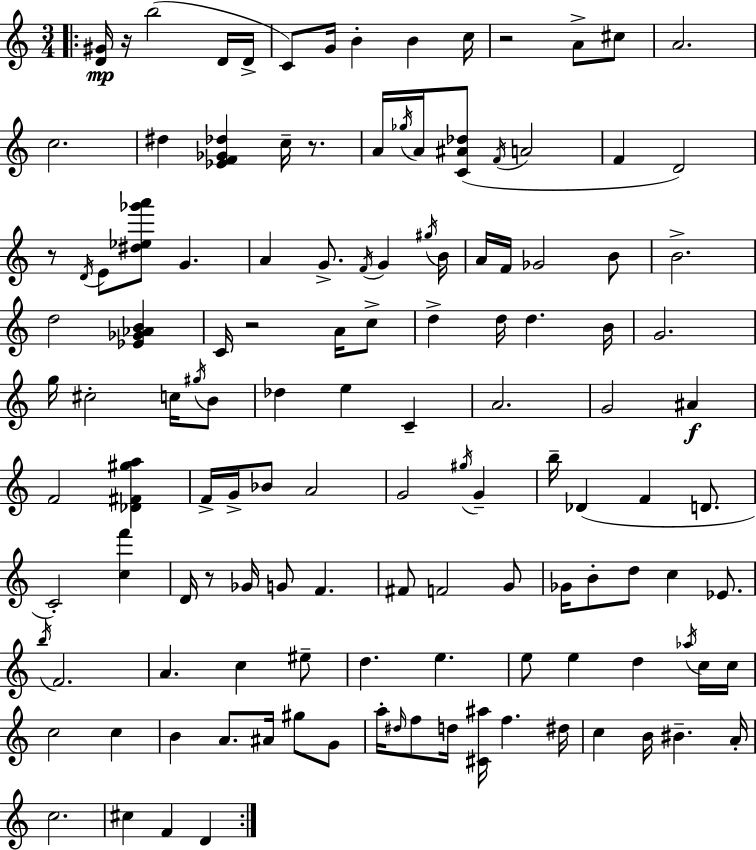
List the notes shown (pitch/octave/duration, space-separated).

[D4,G#4]/s R/s B5/h D4/s D4/s C4/e G4/s B4/q B4/q C5/s R/h A4/e C#5/e A4/h. C5/h. D#5/q [Eb4,F4,Gb4,Db5]/q C5/s R/e. A4/s {Gb5/s} A4/s [C4,A#4,Db5]/e {F4/s} A4/h F4/q D4/h R/e {D4/s} E4/e [D#5,Eb5,Gb6,A6]/e G4/q. A4/q G4/e. {F4/s} G4/q {G#5/s} B4/s A4/s F4/s Gb4/h B4/e B4/h. D5/h [Eb4,Gb4,Ab4,B4]/q C4/s R/h A4/s C5/e D5/q D5/s D5/q. B4/s G4/h. G5/s C#5/h C5/s {G#5/s} B4/e Db5/q E5/q C4/q A4/h. G4/h A#4/q F4/h [Db4,F#4,G#5,A5]/q F4/s G4/s Bb4/e A4/h G4/h {G#5/s} G4/q B5/s Db4/q F4/q D4/e. C4/h [C5,F6]/q D4/s R/e Gb4/s G4/e F4/q. F#4/e F4/h G4/e Gb4/s B4/e D5/e C5/q Eb4/e. {B5/s} F4/h. A4/q. C5/q E#5/e D5/q. E5/q. E5/e E5/q D5/q {Ab5/s} C5/s C5/s C5/h C5/q B4/q A4/e. A#4/s G#5/e G4/e A5/s {D#5/s} F5/e D5/s [C#4,A#5]/s F5/q. D#5/s C5/q B4/s B#4/q. A4/s C5/h. C#5/q F4/q D4/q